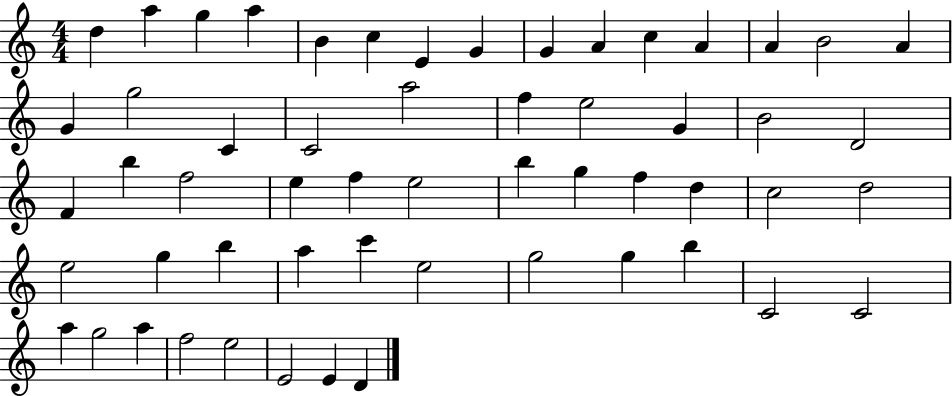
D5/q A5/q G5/q A5/q B4/q C5/q E4/q G4/q G4/q A4/q C5/q A4/q A4/q B4/h A4/q G4/q G5/h C4/q C4/h A5/h F5/q E5/h G4/q B4/h D4/h F4/q B5/q F5/h E5/q F5/q E5/h B5/q G5/q F5/q D5/q C5/h D5/h E5/h G5/q B5/q A5/q C6/q E5/h G5/h G5/q B5/q C4/h C4/h A5/q G5/h A5/q F5/h E5/h E4/h E4/q D4/q